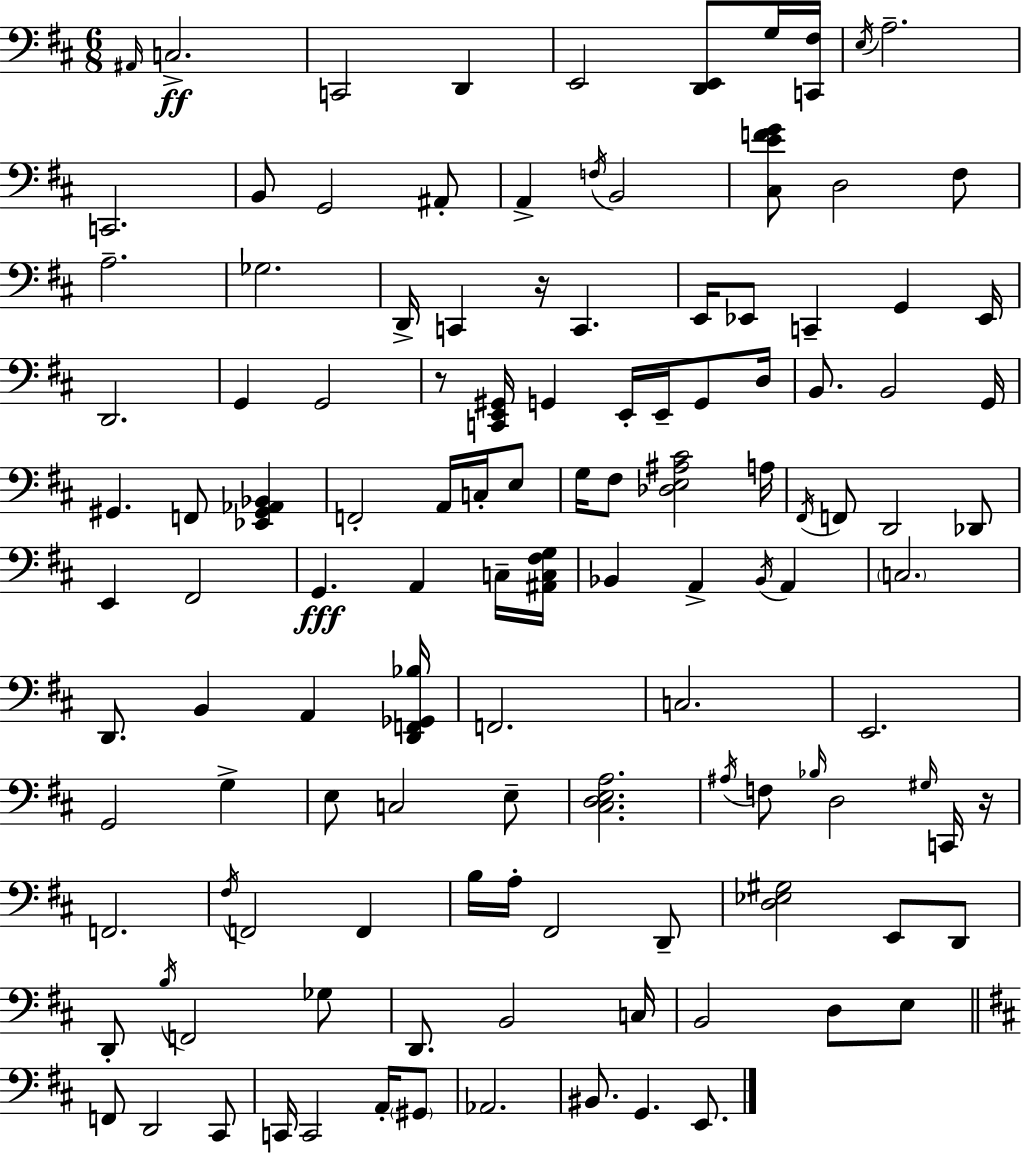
{A#2/s} C3/h. C2/h D2/q E2/h [D2,E2]/e G3/s [C2,F#3]/s {E3/s} A3/h. C2/h. B2/e G2/h A#2/e A2/q {F3/s} B2/h [C#3,E4,F4,G4]/e D3/h F#3/e A3/h. Gb3/h. D2/s C2/q R/s C2/q. E2/s Eb2/e C2/q G2/q Eb2/s D2/h. G2/q G2/h R/e [C2,E2,G#2]/s G2/q E2/s E2/s G2/e D3/s B2/e. B2/h G2/s G#2/q. F2/e [Eb2,G#2,Ab2,Bb2]/q F2/h A2/s C3/s E3/e G3/s F#3/e [Db3,E3,A#3,C#4]/h A3/s {F#2/s} F2/e D2/h Db2/e E2/q F#2/h G2/q. A2/q C3/s [A#2,C3,F#3,G3]/s Bb2/q A2/q {Bb2/s} A2/q C3/h. D2/e. B2/q A2/q [D2,F2,Gb2,Bb3]/s F2/h. C3/h. E2/h. G2/h G3/q E3/e C3/h E3/e [C#3,D3,E3,A3]/h. {A#3/s} F3/e {Bb3/s} D3/h {G#3/s} C2/s R/s F2/h. {F#3/s} F2/h F2/q B3/s A3/s F#2/h D2/e [D3,Eb3,G#3]/h E2/e D2/e D2/e {B3/s} F2/h Gb3/e D2/e. B2/h C3/s B2/h D3/e E3/e F2/e D2/h C#2/e C2/s C2/h A2/s G#2/e Ab2/h. B#2/e. G2/q. E2/e.